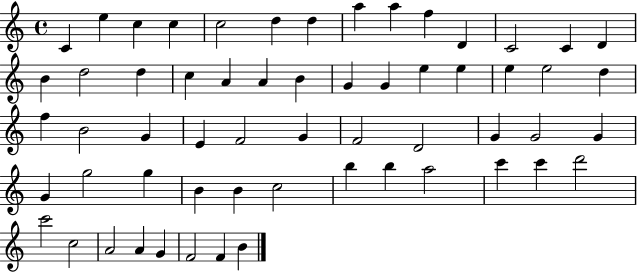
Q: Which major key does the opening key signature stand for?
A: C major